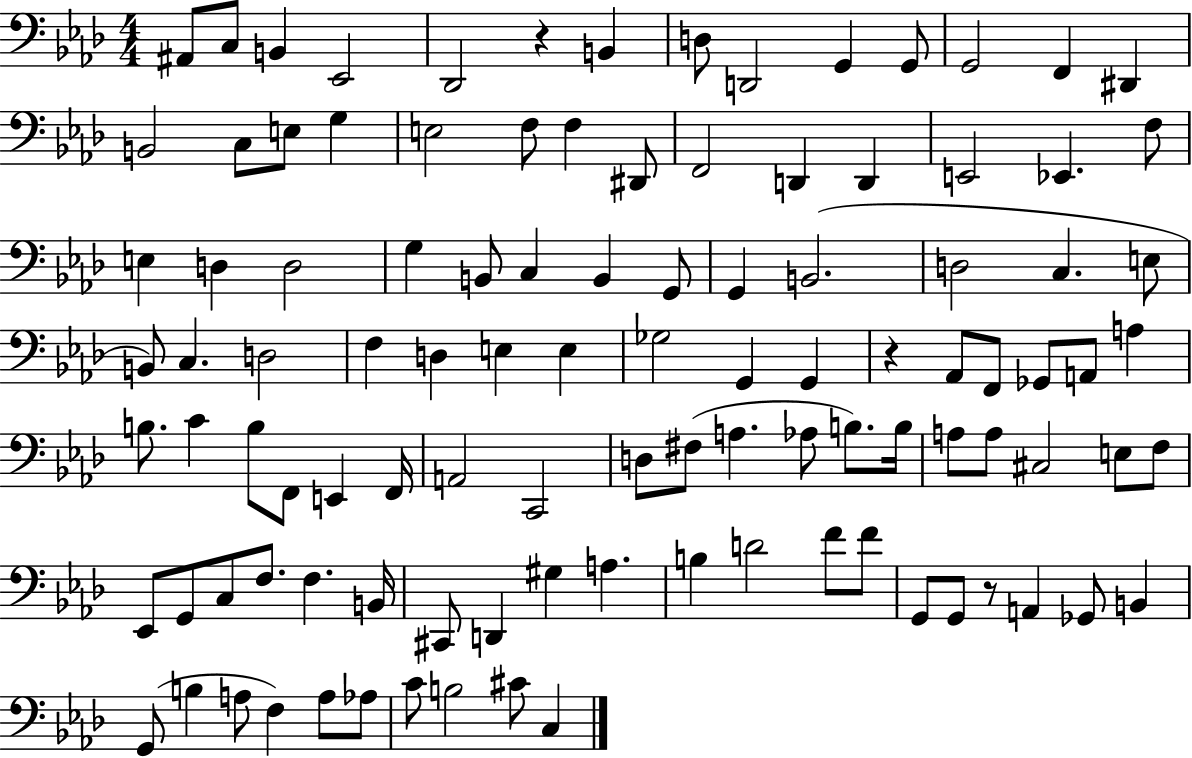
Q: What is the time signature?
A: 4/4